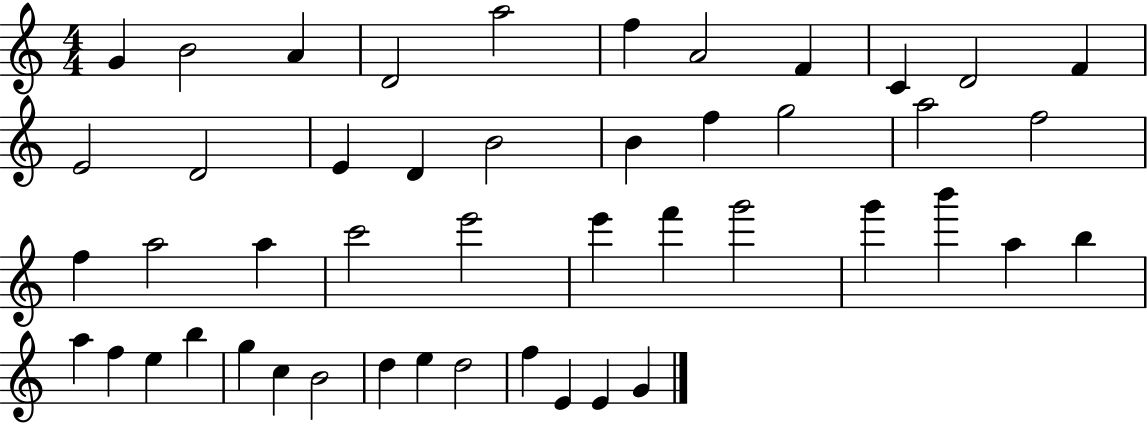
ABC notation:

X:1
T:
M:4/4
L:1/8
K:C
G2 B4 A2 | D4 a4 | f2 A4 F2 | C2 D4 F2 |
E4 D4 | E2 D2 B4 | B2 f2 g4 | a4 f4 |
f2 a4 a2 | c'4 e'4 | e'2 f'2 g'4 | g'2 b'2 a2 b2 |
a2 f2 e2 b2 | g2 c2 B4 | d2 e2 d4 | f2 E2 E2 G2 |]